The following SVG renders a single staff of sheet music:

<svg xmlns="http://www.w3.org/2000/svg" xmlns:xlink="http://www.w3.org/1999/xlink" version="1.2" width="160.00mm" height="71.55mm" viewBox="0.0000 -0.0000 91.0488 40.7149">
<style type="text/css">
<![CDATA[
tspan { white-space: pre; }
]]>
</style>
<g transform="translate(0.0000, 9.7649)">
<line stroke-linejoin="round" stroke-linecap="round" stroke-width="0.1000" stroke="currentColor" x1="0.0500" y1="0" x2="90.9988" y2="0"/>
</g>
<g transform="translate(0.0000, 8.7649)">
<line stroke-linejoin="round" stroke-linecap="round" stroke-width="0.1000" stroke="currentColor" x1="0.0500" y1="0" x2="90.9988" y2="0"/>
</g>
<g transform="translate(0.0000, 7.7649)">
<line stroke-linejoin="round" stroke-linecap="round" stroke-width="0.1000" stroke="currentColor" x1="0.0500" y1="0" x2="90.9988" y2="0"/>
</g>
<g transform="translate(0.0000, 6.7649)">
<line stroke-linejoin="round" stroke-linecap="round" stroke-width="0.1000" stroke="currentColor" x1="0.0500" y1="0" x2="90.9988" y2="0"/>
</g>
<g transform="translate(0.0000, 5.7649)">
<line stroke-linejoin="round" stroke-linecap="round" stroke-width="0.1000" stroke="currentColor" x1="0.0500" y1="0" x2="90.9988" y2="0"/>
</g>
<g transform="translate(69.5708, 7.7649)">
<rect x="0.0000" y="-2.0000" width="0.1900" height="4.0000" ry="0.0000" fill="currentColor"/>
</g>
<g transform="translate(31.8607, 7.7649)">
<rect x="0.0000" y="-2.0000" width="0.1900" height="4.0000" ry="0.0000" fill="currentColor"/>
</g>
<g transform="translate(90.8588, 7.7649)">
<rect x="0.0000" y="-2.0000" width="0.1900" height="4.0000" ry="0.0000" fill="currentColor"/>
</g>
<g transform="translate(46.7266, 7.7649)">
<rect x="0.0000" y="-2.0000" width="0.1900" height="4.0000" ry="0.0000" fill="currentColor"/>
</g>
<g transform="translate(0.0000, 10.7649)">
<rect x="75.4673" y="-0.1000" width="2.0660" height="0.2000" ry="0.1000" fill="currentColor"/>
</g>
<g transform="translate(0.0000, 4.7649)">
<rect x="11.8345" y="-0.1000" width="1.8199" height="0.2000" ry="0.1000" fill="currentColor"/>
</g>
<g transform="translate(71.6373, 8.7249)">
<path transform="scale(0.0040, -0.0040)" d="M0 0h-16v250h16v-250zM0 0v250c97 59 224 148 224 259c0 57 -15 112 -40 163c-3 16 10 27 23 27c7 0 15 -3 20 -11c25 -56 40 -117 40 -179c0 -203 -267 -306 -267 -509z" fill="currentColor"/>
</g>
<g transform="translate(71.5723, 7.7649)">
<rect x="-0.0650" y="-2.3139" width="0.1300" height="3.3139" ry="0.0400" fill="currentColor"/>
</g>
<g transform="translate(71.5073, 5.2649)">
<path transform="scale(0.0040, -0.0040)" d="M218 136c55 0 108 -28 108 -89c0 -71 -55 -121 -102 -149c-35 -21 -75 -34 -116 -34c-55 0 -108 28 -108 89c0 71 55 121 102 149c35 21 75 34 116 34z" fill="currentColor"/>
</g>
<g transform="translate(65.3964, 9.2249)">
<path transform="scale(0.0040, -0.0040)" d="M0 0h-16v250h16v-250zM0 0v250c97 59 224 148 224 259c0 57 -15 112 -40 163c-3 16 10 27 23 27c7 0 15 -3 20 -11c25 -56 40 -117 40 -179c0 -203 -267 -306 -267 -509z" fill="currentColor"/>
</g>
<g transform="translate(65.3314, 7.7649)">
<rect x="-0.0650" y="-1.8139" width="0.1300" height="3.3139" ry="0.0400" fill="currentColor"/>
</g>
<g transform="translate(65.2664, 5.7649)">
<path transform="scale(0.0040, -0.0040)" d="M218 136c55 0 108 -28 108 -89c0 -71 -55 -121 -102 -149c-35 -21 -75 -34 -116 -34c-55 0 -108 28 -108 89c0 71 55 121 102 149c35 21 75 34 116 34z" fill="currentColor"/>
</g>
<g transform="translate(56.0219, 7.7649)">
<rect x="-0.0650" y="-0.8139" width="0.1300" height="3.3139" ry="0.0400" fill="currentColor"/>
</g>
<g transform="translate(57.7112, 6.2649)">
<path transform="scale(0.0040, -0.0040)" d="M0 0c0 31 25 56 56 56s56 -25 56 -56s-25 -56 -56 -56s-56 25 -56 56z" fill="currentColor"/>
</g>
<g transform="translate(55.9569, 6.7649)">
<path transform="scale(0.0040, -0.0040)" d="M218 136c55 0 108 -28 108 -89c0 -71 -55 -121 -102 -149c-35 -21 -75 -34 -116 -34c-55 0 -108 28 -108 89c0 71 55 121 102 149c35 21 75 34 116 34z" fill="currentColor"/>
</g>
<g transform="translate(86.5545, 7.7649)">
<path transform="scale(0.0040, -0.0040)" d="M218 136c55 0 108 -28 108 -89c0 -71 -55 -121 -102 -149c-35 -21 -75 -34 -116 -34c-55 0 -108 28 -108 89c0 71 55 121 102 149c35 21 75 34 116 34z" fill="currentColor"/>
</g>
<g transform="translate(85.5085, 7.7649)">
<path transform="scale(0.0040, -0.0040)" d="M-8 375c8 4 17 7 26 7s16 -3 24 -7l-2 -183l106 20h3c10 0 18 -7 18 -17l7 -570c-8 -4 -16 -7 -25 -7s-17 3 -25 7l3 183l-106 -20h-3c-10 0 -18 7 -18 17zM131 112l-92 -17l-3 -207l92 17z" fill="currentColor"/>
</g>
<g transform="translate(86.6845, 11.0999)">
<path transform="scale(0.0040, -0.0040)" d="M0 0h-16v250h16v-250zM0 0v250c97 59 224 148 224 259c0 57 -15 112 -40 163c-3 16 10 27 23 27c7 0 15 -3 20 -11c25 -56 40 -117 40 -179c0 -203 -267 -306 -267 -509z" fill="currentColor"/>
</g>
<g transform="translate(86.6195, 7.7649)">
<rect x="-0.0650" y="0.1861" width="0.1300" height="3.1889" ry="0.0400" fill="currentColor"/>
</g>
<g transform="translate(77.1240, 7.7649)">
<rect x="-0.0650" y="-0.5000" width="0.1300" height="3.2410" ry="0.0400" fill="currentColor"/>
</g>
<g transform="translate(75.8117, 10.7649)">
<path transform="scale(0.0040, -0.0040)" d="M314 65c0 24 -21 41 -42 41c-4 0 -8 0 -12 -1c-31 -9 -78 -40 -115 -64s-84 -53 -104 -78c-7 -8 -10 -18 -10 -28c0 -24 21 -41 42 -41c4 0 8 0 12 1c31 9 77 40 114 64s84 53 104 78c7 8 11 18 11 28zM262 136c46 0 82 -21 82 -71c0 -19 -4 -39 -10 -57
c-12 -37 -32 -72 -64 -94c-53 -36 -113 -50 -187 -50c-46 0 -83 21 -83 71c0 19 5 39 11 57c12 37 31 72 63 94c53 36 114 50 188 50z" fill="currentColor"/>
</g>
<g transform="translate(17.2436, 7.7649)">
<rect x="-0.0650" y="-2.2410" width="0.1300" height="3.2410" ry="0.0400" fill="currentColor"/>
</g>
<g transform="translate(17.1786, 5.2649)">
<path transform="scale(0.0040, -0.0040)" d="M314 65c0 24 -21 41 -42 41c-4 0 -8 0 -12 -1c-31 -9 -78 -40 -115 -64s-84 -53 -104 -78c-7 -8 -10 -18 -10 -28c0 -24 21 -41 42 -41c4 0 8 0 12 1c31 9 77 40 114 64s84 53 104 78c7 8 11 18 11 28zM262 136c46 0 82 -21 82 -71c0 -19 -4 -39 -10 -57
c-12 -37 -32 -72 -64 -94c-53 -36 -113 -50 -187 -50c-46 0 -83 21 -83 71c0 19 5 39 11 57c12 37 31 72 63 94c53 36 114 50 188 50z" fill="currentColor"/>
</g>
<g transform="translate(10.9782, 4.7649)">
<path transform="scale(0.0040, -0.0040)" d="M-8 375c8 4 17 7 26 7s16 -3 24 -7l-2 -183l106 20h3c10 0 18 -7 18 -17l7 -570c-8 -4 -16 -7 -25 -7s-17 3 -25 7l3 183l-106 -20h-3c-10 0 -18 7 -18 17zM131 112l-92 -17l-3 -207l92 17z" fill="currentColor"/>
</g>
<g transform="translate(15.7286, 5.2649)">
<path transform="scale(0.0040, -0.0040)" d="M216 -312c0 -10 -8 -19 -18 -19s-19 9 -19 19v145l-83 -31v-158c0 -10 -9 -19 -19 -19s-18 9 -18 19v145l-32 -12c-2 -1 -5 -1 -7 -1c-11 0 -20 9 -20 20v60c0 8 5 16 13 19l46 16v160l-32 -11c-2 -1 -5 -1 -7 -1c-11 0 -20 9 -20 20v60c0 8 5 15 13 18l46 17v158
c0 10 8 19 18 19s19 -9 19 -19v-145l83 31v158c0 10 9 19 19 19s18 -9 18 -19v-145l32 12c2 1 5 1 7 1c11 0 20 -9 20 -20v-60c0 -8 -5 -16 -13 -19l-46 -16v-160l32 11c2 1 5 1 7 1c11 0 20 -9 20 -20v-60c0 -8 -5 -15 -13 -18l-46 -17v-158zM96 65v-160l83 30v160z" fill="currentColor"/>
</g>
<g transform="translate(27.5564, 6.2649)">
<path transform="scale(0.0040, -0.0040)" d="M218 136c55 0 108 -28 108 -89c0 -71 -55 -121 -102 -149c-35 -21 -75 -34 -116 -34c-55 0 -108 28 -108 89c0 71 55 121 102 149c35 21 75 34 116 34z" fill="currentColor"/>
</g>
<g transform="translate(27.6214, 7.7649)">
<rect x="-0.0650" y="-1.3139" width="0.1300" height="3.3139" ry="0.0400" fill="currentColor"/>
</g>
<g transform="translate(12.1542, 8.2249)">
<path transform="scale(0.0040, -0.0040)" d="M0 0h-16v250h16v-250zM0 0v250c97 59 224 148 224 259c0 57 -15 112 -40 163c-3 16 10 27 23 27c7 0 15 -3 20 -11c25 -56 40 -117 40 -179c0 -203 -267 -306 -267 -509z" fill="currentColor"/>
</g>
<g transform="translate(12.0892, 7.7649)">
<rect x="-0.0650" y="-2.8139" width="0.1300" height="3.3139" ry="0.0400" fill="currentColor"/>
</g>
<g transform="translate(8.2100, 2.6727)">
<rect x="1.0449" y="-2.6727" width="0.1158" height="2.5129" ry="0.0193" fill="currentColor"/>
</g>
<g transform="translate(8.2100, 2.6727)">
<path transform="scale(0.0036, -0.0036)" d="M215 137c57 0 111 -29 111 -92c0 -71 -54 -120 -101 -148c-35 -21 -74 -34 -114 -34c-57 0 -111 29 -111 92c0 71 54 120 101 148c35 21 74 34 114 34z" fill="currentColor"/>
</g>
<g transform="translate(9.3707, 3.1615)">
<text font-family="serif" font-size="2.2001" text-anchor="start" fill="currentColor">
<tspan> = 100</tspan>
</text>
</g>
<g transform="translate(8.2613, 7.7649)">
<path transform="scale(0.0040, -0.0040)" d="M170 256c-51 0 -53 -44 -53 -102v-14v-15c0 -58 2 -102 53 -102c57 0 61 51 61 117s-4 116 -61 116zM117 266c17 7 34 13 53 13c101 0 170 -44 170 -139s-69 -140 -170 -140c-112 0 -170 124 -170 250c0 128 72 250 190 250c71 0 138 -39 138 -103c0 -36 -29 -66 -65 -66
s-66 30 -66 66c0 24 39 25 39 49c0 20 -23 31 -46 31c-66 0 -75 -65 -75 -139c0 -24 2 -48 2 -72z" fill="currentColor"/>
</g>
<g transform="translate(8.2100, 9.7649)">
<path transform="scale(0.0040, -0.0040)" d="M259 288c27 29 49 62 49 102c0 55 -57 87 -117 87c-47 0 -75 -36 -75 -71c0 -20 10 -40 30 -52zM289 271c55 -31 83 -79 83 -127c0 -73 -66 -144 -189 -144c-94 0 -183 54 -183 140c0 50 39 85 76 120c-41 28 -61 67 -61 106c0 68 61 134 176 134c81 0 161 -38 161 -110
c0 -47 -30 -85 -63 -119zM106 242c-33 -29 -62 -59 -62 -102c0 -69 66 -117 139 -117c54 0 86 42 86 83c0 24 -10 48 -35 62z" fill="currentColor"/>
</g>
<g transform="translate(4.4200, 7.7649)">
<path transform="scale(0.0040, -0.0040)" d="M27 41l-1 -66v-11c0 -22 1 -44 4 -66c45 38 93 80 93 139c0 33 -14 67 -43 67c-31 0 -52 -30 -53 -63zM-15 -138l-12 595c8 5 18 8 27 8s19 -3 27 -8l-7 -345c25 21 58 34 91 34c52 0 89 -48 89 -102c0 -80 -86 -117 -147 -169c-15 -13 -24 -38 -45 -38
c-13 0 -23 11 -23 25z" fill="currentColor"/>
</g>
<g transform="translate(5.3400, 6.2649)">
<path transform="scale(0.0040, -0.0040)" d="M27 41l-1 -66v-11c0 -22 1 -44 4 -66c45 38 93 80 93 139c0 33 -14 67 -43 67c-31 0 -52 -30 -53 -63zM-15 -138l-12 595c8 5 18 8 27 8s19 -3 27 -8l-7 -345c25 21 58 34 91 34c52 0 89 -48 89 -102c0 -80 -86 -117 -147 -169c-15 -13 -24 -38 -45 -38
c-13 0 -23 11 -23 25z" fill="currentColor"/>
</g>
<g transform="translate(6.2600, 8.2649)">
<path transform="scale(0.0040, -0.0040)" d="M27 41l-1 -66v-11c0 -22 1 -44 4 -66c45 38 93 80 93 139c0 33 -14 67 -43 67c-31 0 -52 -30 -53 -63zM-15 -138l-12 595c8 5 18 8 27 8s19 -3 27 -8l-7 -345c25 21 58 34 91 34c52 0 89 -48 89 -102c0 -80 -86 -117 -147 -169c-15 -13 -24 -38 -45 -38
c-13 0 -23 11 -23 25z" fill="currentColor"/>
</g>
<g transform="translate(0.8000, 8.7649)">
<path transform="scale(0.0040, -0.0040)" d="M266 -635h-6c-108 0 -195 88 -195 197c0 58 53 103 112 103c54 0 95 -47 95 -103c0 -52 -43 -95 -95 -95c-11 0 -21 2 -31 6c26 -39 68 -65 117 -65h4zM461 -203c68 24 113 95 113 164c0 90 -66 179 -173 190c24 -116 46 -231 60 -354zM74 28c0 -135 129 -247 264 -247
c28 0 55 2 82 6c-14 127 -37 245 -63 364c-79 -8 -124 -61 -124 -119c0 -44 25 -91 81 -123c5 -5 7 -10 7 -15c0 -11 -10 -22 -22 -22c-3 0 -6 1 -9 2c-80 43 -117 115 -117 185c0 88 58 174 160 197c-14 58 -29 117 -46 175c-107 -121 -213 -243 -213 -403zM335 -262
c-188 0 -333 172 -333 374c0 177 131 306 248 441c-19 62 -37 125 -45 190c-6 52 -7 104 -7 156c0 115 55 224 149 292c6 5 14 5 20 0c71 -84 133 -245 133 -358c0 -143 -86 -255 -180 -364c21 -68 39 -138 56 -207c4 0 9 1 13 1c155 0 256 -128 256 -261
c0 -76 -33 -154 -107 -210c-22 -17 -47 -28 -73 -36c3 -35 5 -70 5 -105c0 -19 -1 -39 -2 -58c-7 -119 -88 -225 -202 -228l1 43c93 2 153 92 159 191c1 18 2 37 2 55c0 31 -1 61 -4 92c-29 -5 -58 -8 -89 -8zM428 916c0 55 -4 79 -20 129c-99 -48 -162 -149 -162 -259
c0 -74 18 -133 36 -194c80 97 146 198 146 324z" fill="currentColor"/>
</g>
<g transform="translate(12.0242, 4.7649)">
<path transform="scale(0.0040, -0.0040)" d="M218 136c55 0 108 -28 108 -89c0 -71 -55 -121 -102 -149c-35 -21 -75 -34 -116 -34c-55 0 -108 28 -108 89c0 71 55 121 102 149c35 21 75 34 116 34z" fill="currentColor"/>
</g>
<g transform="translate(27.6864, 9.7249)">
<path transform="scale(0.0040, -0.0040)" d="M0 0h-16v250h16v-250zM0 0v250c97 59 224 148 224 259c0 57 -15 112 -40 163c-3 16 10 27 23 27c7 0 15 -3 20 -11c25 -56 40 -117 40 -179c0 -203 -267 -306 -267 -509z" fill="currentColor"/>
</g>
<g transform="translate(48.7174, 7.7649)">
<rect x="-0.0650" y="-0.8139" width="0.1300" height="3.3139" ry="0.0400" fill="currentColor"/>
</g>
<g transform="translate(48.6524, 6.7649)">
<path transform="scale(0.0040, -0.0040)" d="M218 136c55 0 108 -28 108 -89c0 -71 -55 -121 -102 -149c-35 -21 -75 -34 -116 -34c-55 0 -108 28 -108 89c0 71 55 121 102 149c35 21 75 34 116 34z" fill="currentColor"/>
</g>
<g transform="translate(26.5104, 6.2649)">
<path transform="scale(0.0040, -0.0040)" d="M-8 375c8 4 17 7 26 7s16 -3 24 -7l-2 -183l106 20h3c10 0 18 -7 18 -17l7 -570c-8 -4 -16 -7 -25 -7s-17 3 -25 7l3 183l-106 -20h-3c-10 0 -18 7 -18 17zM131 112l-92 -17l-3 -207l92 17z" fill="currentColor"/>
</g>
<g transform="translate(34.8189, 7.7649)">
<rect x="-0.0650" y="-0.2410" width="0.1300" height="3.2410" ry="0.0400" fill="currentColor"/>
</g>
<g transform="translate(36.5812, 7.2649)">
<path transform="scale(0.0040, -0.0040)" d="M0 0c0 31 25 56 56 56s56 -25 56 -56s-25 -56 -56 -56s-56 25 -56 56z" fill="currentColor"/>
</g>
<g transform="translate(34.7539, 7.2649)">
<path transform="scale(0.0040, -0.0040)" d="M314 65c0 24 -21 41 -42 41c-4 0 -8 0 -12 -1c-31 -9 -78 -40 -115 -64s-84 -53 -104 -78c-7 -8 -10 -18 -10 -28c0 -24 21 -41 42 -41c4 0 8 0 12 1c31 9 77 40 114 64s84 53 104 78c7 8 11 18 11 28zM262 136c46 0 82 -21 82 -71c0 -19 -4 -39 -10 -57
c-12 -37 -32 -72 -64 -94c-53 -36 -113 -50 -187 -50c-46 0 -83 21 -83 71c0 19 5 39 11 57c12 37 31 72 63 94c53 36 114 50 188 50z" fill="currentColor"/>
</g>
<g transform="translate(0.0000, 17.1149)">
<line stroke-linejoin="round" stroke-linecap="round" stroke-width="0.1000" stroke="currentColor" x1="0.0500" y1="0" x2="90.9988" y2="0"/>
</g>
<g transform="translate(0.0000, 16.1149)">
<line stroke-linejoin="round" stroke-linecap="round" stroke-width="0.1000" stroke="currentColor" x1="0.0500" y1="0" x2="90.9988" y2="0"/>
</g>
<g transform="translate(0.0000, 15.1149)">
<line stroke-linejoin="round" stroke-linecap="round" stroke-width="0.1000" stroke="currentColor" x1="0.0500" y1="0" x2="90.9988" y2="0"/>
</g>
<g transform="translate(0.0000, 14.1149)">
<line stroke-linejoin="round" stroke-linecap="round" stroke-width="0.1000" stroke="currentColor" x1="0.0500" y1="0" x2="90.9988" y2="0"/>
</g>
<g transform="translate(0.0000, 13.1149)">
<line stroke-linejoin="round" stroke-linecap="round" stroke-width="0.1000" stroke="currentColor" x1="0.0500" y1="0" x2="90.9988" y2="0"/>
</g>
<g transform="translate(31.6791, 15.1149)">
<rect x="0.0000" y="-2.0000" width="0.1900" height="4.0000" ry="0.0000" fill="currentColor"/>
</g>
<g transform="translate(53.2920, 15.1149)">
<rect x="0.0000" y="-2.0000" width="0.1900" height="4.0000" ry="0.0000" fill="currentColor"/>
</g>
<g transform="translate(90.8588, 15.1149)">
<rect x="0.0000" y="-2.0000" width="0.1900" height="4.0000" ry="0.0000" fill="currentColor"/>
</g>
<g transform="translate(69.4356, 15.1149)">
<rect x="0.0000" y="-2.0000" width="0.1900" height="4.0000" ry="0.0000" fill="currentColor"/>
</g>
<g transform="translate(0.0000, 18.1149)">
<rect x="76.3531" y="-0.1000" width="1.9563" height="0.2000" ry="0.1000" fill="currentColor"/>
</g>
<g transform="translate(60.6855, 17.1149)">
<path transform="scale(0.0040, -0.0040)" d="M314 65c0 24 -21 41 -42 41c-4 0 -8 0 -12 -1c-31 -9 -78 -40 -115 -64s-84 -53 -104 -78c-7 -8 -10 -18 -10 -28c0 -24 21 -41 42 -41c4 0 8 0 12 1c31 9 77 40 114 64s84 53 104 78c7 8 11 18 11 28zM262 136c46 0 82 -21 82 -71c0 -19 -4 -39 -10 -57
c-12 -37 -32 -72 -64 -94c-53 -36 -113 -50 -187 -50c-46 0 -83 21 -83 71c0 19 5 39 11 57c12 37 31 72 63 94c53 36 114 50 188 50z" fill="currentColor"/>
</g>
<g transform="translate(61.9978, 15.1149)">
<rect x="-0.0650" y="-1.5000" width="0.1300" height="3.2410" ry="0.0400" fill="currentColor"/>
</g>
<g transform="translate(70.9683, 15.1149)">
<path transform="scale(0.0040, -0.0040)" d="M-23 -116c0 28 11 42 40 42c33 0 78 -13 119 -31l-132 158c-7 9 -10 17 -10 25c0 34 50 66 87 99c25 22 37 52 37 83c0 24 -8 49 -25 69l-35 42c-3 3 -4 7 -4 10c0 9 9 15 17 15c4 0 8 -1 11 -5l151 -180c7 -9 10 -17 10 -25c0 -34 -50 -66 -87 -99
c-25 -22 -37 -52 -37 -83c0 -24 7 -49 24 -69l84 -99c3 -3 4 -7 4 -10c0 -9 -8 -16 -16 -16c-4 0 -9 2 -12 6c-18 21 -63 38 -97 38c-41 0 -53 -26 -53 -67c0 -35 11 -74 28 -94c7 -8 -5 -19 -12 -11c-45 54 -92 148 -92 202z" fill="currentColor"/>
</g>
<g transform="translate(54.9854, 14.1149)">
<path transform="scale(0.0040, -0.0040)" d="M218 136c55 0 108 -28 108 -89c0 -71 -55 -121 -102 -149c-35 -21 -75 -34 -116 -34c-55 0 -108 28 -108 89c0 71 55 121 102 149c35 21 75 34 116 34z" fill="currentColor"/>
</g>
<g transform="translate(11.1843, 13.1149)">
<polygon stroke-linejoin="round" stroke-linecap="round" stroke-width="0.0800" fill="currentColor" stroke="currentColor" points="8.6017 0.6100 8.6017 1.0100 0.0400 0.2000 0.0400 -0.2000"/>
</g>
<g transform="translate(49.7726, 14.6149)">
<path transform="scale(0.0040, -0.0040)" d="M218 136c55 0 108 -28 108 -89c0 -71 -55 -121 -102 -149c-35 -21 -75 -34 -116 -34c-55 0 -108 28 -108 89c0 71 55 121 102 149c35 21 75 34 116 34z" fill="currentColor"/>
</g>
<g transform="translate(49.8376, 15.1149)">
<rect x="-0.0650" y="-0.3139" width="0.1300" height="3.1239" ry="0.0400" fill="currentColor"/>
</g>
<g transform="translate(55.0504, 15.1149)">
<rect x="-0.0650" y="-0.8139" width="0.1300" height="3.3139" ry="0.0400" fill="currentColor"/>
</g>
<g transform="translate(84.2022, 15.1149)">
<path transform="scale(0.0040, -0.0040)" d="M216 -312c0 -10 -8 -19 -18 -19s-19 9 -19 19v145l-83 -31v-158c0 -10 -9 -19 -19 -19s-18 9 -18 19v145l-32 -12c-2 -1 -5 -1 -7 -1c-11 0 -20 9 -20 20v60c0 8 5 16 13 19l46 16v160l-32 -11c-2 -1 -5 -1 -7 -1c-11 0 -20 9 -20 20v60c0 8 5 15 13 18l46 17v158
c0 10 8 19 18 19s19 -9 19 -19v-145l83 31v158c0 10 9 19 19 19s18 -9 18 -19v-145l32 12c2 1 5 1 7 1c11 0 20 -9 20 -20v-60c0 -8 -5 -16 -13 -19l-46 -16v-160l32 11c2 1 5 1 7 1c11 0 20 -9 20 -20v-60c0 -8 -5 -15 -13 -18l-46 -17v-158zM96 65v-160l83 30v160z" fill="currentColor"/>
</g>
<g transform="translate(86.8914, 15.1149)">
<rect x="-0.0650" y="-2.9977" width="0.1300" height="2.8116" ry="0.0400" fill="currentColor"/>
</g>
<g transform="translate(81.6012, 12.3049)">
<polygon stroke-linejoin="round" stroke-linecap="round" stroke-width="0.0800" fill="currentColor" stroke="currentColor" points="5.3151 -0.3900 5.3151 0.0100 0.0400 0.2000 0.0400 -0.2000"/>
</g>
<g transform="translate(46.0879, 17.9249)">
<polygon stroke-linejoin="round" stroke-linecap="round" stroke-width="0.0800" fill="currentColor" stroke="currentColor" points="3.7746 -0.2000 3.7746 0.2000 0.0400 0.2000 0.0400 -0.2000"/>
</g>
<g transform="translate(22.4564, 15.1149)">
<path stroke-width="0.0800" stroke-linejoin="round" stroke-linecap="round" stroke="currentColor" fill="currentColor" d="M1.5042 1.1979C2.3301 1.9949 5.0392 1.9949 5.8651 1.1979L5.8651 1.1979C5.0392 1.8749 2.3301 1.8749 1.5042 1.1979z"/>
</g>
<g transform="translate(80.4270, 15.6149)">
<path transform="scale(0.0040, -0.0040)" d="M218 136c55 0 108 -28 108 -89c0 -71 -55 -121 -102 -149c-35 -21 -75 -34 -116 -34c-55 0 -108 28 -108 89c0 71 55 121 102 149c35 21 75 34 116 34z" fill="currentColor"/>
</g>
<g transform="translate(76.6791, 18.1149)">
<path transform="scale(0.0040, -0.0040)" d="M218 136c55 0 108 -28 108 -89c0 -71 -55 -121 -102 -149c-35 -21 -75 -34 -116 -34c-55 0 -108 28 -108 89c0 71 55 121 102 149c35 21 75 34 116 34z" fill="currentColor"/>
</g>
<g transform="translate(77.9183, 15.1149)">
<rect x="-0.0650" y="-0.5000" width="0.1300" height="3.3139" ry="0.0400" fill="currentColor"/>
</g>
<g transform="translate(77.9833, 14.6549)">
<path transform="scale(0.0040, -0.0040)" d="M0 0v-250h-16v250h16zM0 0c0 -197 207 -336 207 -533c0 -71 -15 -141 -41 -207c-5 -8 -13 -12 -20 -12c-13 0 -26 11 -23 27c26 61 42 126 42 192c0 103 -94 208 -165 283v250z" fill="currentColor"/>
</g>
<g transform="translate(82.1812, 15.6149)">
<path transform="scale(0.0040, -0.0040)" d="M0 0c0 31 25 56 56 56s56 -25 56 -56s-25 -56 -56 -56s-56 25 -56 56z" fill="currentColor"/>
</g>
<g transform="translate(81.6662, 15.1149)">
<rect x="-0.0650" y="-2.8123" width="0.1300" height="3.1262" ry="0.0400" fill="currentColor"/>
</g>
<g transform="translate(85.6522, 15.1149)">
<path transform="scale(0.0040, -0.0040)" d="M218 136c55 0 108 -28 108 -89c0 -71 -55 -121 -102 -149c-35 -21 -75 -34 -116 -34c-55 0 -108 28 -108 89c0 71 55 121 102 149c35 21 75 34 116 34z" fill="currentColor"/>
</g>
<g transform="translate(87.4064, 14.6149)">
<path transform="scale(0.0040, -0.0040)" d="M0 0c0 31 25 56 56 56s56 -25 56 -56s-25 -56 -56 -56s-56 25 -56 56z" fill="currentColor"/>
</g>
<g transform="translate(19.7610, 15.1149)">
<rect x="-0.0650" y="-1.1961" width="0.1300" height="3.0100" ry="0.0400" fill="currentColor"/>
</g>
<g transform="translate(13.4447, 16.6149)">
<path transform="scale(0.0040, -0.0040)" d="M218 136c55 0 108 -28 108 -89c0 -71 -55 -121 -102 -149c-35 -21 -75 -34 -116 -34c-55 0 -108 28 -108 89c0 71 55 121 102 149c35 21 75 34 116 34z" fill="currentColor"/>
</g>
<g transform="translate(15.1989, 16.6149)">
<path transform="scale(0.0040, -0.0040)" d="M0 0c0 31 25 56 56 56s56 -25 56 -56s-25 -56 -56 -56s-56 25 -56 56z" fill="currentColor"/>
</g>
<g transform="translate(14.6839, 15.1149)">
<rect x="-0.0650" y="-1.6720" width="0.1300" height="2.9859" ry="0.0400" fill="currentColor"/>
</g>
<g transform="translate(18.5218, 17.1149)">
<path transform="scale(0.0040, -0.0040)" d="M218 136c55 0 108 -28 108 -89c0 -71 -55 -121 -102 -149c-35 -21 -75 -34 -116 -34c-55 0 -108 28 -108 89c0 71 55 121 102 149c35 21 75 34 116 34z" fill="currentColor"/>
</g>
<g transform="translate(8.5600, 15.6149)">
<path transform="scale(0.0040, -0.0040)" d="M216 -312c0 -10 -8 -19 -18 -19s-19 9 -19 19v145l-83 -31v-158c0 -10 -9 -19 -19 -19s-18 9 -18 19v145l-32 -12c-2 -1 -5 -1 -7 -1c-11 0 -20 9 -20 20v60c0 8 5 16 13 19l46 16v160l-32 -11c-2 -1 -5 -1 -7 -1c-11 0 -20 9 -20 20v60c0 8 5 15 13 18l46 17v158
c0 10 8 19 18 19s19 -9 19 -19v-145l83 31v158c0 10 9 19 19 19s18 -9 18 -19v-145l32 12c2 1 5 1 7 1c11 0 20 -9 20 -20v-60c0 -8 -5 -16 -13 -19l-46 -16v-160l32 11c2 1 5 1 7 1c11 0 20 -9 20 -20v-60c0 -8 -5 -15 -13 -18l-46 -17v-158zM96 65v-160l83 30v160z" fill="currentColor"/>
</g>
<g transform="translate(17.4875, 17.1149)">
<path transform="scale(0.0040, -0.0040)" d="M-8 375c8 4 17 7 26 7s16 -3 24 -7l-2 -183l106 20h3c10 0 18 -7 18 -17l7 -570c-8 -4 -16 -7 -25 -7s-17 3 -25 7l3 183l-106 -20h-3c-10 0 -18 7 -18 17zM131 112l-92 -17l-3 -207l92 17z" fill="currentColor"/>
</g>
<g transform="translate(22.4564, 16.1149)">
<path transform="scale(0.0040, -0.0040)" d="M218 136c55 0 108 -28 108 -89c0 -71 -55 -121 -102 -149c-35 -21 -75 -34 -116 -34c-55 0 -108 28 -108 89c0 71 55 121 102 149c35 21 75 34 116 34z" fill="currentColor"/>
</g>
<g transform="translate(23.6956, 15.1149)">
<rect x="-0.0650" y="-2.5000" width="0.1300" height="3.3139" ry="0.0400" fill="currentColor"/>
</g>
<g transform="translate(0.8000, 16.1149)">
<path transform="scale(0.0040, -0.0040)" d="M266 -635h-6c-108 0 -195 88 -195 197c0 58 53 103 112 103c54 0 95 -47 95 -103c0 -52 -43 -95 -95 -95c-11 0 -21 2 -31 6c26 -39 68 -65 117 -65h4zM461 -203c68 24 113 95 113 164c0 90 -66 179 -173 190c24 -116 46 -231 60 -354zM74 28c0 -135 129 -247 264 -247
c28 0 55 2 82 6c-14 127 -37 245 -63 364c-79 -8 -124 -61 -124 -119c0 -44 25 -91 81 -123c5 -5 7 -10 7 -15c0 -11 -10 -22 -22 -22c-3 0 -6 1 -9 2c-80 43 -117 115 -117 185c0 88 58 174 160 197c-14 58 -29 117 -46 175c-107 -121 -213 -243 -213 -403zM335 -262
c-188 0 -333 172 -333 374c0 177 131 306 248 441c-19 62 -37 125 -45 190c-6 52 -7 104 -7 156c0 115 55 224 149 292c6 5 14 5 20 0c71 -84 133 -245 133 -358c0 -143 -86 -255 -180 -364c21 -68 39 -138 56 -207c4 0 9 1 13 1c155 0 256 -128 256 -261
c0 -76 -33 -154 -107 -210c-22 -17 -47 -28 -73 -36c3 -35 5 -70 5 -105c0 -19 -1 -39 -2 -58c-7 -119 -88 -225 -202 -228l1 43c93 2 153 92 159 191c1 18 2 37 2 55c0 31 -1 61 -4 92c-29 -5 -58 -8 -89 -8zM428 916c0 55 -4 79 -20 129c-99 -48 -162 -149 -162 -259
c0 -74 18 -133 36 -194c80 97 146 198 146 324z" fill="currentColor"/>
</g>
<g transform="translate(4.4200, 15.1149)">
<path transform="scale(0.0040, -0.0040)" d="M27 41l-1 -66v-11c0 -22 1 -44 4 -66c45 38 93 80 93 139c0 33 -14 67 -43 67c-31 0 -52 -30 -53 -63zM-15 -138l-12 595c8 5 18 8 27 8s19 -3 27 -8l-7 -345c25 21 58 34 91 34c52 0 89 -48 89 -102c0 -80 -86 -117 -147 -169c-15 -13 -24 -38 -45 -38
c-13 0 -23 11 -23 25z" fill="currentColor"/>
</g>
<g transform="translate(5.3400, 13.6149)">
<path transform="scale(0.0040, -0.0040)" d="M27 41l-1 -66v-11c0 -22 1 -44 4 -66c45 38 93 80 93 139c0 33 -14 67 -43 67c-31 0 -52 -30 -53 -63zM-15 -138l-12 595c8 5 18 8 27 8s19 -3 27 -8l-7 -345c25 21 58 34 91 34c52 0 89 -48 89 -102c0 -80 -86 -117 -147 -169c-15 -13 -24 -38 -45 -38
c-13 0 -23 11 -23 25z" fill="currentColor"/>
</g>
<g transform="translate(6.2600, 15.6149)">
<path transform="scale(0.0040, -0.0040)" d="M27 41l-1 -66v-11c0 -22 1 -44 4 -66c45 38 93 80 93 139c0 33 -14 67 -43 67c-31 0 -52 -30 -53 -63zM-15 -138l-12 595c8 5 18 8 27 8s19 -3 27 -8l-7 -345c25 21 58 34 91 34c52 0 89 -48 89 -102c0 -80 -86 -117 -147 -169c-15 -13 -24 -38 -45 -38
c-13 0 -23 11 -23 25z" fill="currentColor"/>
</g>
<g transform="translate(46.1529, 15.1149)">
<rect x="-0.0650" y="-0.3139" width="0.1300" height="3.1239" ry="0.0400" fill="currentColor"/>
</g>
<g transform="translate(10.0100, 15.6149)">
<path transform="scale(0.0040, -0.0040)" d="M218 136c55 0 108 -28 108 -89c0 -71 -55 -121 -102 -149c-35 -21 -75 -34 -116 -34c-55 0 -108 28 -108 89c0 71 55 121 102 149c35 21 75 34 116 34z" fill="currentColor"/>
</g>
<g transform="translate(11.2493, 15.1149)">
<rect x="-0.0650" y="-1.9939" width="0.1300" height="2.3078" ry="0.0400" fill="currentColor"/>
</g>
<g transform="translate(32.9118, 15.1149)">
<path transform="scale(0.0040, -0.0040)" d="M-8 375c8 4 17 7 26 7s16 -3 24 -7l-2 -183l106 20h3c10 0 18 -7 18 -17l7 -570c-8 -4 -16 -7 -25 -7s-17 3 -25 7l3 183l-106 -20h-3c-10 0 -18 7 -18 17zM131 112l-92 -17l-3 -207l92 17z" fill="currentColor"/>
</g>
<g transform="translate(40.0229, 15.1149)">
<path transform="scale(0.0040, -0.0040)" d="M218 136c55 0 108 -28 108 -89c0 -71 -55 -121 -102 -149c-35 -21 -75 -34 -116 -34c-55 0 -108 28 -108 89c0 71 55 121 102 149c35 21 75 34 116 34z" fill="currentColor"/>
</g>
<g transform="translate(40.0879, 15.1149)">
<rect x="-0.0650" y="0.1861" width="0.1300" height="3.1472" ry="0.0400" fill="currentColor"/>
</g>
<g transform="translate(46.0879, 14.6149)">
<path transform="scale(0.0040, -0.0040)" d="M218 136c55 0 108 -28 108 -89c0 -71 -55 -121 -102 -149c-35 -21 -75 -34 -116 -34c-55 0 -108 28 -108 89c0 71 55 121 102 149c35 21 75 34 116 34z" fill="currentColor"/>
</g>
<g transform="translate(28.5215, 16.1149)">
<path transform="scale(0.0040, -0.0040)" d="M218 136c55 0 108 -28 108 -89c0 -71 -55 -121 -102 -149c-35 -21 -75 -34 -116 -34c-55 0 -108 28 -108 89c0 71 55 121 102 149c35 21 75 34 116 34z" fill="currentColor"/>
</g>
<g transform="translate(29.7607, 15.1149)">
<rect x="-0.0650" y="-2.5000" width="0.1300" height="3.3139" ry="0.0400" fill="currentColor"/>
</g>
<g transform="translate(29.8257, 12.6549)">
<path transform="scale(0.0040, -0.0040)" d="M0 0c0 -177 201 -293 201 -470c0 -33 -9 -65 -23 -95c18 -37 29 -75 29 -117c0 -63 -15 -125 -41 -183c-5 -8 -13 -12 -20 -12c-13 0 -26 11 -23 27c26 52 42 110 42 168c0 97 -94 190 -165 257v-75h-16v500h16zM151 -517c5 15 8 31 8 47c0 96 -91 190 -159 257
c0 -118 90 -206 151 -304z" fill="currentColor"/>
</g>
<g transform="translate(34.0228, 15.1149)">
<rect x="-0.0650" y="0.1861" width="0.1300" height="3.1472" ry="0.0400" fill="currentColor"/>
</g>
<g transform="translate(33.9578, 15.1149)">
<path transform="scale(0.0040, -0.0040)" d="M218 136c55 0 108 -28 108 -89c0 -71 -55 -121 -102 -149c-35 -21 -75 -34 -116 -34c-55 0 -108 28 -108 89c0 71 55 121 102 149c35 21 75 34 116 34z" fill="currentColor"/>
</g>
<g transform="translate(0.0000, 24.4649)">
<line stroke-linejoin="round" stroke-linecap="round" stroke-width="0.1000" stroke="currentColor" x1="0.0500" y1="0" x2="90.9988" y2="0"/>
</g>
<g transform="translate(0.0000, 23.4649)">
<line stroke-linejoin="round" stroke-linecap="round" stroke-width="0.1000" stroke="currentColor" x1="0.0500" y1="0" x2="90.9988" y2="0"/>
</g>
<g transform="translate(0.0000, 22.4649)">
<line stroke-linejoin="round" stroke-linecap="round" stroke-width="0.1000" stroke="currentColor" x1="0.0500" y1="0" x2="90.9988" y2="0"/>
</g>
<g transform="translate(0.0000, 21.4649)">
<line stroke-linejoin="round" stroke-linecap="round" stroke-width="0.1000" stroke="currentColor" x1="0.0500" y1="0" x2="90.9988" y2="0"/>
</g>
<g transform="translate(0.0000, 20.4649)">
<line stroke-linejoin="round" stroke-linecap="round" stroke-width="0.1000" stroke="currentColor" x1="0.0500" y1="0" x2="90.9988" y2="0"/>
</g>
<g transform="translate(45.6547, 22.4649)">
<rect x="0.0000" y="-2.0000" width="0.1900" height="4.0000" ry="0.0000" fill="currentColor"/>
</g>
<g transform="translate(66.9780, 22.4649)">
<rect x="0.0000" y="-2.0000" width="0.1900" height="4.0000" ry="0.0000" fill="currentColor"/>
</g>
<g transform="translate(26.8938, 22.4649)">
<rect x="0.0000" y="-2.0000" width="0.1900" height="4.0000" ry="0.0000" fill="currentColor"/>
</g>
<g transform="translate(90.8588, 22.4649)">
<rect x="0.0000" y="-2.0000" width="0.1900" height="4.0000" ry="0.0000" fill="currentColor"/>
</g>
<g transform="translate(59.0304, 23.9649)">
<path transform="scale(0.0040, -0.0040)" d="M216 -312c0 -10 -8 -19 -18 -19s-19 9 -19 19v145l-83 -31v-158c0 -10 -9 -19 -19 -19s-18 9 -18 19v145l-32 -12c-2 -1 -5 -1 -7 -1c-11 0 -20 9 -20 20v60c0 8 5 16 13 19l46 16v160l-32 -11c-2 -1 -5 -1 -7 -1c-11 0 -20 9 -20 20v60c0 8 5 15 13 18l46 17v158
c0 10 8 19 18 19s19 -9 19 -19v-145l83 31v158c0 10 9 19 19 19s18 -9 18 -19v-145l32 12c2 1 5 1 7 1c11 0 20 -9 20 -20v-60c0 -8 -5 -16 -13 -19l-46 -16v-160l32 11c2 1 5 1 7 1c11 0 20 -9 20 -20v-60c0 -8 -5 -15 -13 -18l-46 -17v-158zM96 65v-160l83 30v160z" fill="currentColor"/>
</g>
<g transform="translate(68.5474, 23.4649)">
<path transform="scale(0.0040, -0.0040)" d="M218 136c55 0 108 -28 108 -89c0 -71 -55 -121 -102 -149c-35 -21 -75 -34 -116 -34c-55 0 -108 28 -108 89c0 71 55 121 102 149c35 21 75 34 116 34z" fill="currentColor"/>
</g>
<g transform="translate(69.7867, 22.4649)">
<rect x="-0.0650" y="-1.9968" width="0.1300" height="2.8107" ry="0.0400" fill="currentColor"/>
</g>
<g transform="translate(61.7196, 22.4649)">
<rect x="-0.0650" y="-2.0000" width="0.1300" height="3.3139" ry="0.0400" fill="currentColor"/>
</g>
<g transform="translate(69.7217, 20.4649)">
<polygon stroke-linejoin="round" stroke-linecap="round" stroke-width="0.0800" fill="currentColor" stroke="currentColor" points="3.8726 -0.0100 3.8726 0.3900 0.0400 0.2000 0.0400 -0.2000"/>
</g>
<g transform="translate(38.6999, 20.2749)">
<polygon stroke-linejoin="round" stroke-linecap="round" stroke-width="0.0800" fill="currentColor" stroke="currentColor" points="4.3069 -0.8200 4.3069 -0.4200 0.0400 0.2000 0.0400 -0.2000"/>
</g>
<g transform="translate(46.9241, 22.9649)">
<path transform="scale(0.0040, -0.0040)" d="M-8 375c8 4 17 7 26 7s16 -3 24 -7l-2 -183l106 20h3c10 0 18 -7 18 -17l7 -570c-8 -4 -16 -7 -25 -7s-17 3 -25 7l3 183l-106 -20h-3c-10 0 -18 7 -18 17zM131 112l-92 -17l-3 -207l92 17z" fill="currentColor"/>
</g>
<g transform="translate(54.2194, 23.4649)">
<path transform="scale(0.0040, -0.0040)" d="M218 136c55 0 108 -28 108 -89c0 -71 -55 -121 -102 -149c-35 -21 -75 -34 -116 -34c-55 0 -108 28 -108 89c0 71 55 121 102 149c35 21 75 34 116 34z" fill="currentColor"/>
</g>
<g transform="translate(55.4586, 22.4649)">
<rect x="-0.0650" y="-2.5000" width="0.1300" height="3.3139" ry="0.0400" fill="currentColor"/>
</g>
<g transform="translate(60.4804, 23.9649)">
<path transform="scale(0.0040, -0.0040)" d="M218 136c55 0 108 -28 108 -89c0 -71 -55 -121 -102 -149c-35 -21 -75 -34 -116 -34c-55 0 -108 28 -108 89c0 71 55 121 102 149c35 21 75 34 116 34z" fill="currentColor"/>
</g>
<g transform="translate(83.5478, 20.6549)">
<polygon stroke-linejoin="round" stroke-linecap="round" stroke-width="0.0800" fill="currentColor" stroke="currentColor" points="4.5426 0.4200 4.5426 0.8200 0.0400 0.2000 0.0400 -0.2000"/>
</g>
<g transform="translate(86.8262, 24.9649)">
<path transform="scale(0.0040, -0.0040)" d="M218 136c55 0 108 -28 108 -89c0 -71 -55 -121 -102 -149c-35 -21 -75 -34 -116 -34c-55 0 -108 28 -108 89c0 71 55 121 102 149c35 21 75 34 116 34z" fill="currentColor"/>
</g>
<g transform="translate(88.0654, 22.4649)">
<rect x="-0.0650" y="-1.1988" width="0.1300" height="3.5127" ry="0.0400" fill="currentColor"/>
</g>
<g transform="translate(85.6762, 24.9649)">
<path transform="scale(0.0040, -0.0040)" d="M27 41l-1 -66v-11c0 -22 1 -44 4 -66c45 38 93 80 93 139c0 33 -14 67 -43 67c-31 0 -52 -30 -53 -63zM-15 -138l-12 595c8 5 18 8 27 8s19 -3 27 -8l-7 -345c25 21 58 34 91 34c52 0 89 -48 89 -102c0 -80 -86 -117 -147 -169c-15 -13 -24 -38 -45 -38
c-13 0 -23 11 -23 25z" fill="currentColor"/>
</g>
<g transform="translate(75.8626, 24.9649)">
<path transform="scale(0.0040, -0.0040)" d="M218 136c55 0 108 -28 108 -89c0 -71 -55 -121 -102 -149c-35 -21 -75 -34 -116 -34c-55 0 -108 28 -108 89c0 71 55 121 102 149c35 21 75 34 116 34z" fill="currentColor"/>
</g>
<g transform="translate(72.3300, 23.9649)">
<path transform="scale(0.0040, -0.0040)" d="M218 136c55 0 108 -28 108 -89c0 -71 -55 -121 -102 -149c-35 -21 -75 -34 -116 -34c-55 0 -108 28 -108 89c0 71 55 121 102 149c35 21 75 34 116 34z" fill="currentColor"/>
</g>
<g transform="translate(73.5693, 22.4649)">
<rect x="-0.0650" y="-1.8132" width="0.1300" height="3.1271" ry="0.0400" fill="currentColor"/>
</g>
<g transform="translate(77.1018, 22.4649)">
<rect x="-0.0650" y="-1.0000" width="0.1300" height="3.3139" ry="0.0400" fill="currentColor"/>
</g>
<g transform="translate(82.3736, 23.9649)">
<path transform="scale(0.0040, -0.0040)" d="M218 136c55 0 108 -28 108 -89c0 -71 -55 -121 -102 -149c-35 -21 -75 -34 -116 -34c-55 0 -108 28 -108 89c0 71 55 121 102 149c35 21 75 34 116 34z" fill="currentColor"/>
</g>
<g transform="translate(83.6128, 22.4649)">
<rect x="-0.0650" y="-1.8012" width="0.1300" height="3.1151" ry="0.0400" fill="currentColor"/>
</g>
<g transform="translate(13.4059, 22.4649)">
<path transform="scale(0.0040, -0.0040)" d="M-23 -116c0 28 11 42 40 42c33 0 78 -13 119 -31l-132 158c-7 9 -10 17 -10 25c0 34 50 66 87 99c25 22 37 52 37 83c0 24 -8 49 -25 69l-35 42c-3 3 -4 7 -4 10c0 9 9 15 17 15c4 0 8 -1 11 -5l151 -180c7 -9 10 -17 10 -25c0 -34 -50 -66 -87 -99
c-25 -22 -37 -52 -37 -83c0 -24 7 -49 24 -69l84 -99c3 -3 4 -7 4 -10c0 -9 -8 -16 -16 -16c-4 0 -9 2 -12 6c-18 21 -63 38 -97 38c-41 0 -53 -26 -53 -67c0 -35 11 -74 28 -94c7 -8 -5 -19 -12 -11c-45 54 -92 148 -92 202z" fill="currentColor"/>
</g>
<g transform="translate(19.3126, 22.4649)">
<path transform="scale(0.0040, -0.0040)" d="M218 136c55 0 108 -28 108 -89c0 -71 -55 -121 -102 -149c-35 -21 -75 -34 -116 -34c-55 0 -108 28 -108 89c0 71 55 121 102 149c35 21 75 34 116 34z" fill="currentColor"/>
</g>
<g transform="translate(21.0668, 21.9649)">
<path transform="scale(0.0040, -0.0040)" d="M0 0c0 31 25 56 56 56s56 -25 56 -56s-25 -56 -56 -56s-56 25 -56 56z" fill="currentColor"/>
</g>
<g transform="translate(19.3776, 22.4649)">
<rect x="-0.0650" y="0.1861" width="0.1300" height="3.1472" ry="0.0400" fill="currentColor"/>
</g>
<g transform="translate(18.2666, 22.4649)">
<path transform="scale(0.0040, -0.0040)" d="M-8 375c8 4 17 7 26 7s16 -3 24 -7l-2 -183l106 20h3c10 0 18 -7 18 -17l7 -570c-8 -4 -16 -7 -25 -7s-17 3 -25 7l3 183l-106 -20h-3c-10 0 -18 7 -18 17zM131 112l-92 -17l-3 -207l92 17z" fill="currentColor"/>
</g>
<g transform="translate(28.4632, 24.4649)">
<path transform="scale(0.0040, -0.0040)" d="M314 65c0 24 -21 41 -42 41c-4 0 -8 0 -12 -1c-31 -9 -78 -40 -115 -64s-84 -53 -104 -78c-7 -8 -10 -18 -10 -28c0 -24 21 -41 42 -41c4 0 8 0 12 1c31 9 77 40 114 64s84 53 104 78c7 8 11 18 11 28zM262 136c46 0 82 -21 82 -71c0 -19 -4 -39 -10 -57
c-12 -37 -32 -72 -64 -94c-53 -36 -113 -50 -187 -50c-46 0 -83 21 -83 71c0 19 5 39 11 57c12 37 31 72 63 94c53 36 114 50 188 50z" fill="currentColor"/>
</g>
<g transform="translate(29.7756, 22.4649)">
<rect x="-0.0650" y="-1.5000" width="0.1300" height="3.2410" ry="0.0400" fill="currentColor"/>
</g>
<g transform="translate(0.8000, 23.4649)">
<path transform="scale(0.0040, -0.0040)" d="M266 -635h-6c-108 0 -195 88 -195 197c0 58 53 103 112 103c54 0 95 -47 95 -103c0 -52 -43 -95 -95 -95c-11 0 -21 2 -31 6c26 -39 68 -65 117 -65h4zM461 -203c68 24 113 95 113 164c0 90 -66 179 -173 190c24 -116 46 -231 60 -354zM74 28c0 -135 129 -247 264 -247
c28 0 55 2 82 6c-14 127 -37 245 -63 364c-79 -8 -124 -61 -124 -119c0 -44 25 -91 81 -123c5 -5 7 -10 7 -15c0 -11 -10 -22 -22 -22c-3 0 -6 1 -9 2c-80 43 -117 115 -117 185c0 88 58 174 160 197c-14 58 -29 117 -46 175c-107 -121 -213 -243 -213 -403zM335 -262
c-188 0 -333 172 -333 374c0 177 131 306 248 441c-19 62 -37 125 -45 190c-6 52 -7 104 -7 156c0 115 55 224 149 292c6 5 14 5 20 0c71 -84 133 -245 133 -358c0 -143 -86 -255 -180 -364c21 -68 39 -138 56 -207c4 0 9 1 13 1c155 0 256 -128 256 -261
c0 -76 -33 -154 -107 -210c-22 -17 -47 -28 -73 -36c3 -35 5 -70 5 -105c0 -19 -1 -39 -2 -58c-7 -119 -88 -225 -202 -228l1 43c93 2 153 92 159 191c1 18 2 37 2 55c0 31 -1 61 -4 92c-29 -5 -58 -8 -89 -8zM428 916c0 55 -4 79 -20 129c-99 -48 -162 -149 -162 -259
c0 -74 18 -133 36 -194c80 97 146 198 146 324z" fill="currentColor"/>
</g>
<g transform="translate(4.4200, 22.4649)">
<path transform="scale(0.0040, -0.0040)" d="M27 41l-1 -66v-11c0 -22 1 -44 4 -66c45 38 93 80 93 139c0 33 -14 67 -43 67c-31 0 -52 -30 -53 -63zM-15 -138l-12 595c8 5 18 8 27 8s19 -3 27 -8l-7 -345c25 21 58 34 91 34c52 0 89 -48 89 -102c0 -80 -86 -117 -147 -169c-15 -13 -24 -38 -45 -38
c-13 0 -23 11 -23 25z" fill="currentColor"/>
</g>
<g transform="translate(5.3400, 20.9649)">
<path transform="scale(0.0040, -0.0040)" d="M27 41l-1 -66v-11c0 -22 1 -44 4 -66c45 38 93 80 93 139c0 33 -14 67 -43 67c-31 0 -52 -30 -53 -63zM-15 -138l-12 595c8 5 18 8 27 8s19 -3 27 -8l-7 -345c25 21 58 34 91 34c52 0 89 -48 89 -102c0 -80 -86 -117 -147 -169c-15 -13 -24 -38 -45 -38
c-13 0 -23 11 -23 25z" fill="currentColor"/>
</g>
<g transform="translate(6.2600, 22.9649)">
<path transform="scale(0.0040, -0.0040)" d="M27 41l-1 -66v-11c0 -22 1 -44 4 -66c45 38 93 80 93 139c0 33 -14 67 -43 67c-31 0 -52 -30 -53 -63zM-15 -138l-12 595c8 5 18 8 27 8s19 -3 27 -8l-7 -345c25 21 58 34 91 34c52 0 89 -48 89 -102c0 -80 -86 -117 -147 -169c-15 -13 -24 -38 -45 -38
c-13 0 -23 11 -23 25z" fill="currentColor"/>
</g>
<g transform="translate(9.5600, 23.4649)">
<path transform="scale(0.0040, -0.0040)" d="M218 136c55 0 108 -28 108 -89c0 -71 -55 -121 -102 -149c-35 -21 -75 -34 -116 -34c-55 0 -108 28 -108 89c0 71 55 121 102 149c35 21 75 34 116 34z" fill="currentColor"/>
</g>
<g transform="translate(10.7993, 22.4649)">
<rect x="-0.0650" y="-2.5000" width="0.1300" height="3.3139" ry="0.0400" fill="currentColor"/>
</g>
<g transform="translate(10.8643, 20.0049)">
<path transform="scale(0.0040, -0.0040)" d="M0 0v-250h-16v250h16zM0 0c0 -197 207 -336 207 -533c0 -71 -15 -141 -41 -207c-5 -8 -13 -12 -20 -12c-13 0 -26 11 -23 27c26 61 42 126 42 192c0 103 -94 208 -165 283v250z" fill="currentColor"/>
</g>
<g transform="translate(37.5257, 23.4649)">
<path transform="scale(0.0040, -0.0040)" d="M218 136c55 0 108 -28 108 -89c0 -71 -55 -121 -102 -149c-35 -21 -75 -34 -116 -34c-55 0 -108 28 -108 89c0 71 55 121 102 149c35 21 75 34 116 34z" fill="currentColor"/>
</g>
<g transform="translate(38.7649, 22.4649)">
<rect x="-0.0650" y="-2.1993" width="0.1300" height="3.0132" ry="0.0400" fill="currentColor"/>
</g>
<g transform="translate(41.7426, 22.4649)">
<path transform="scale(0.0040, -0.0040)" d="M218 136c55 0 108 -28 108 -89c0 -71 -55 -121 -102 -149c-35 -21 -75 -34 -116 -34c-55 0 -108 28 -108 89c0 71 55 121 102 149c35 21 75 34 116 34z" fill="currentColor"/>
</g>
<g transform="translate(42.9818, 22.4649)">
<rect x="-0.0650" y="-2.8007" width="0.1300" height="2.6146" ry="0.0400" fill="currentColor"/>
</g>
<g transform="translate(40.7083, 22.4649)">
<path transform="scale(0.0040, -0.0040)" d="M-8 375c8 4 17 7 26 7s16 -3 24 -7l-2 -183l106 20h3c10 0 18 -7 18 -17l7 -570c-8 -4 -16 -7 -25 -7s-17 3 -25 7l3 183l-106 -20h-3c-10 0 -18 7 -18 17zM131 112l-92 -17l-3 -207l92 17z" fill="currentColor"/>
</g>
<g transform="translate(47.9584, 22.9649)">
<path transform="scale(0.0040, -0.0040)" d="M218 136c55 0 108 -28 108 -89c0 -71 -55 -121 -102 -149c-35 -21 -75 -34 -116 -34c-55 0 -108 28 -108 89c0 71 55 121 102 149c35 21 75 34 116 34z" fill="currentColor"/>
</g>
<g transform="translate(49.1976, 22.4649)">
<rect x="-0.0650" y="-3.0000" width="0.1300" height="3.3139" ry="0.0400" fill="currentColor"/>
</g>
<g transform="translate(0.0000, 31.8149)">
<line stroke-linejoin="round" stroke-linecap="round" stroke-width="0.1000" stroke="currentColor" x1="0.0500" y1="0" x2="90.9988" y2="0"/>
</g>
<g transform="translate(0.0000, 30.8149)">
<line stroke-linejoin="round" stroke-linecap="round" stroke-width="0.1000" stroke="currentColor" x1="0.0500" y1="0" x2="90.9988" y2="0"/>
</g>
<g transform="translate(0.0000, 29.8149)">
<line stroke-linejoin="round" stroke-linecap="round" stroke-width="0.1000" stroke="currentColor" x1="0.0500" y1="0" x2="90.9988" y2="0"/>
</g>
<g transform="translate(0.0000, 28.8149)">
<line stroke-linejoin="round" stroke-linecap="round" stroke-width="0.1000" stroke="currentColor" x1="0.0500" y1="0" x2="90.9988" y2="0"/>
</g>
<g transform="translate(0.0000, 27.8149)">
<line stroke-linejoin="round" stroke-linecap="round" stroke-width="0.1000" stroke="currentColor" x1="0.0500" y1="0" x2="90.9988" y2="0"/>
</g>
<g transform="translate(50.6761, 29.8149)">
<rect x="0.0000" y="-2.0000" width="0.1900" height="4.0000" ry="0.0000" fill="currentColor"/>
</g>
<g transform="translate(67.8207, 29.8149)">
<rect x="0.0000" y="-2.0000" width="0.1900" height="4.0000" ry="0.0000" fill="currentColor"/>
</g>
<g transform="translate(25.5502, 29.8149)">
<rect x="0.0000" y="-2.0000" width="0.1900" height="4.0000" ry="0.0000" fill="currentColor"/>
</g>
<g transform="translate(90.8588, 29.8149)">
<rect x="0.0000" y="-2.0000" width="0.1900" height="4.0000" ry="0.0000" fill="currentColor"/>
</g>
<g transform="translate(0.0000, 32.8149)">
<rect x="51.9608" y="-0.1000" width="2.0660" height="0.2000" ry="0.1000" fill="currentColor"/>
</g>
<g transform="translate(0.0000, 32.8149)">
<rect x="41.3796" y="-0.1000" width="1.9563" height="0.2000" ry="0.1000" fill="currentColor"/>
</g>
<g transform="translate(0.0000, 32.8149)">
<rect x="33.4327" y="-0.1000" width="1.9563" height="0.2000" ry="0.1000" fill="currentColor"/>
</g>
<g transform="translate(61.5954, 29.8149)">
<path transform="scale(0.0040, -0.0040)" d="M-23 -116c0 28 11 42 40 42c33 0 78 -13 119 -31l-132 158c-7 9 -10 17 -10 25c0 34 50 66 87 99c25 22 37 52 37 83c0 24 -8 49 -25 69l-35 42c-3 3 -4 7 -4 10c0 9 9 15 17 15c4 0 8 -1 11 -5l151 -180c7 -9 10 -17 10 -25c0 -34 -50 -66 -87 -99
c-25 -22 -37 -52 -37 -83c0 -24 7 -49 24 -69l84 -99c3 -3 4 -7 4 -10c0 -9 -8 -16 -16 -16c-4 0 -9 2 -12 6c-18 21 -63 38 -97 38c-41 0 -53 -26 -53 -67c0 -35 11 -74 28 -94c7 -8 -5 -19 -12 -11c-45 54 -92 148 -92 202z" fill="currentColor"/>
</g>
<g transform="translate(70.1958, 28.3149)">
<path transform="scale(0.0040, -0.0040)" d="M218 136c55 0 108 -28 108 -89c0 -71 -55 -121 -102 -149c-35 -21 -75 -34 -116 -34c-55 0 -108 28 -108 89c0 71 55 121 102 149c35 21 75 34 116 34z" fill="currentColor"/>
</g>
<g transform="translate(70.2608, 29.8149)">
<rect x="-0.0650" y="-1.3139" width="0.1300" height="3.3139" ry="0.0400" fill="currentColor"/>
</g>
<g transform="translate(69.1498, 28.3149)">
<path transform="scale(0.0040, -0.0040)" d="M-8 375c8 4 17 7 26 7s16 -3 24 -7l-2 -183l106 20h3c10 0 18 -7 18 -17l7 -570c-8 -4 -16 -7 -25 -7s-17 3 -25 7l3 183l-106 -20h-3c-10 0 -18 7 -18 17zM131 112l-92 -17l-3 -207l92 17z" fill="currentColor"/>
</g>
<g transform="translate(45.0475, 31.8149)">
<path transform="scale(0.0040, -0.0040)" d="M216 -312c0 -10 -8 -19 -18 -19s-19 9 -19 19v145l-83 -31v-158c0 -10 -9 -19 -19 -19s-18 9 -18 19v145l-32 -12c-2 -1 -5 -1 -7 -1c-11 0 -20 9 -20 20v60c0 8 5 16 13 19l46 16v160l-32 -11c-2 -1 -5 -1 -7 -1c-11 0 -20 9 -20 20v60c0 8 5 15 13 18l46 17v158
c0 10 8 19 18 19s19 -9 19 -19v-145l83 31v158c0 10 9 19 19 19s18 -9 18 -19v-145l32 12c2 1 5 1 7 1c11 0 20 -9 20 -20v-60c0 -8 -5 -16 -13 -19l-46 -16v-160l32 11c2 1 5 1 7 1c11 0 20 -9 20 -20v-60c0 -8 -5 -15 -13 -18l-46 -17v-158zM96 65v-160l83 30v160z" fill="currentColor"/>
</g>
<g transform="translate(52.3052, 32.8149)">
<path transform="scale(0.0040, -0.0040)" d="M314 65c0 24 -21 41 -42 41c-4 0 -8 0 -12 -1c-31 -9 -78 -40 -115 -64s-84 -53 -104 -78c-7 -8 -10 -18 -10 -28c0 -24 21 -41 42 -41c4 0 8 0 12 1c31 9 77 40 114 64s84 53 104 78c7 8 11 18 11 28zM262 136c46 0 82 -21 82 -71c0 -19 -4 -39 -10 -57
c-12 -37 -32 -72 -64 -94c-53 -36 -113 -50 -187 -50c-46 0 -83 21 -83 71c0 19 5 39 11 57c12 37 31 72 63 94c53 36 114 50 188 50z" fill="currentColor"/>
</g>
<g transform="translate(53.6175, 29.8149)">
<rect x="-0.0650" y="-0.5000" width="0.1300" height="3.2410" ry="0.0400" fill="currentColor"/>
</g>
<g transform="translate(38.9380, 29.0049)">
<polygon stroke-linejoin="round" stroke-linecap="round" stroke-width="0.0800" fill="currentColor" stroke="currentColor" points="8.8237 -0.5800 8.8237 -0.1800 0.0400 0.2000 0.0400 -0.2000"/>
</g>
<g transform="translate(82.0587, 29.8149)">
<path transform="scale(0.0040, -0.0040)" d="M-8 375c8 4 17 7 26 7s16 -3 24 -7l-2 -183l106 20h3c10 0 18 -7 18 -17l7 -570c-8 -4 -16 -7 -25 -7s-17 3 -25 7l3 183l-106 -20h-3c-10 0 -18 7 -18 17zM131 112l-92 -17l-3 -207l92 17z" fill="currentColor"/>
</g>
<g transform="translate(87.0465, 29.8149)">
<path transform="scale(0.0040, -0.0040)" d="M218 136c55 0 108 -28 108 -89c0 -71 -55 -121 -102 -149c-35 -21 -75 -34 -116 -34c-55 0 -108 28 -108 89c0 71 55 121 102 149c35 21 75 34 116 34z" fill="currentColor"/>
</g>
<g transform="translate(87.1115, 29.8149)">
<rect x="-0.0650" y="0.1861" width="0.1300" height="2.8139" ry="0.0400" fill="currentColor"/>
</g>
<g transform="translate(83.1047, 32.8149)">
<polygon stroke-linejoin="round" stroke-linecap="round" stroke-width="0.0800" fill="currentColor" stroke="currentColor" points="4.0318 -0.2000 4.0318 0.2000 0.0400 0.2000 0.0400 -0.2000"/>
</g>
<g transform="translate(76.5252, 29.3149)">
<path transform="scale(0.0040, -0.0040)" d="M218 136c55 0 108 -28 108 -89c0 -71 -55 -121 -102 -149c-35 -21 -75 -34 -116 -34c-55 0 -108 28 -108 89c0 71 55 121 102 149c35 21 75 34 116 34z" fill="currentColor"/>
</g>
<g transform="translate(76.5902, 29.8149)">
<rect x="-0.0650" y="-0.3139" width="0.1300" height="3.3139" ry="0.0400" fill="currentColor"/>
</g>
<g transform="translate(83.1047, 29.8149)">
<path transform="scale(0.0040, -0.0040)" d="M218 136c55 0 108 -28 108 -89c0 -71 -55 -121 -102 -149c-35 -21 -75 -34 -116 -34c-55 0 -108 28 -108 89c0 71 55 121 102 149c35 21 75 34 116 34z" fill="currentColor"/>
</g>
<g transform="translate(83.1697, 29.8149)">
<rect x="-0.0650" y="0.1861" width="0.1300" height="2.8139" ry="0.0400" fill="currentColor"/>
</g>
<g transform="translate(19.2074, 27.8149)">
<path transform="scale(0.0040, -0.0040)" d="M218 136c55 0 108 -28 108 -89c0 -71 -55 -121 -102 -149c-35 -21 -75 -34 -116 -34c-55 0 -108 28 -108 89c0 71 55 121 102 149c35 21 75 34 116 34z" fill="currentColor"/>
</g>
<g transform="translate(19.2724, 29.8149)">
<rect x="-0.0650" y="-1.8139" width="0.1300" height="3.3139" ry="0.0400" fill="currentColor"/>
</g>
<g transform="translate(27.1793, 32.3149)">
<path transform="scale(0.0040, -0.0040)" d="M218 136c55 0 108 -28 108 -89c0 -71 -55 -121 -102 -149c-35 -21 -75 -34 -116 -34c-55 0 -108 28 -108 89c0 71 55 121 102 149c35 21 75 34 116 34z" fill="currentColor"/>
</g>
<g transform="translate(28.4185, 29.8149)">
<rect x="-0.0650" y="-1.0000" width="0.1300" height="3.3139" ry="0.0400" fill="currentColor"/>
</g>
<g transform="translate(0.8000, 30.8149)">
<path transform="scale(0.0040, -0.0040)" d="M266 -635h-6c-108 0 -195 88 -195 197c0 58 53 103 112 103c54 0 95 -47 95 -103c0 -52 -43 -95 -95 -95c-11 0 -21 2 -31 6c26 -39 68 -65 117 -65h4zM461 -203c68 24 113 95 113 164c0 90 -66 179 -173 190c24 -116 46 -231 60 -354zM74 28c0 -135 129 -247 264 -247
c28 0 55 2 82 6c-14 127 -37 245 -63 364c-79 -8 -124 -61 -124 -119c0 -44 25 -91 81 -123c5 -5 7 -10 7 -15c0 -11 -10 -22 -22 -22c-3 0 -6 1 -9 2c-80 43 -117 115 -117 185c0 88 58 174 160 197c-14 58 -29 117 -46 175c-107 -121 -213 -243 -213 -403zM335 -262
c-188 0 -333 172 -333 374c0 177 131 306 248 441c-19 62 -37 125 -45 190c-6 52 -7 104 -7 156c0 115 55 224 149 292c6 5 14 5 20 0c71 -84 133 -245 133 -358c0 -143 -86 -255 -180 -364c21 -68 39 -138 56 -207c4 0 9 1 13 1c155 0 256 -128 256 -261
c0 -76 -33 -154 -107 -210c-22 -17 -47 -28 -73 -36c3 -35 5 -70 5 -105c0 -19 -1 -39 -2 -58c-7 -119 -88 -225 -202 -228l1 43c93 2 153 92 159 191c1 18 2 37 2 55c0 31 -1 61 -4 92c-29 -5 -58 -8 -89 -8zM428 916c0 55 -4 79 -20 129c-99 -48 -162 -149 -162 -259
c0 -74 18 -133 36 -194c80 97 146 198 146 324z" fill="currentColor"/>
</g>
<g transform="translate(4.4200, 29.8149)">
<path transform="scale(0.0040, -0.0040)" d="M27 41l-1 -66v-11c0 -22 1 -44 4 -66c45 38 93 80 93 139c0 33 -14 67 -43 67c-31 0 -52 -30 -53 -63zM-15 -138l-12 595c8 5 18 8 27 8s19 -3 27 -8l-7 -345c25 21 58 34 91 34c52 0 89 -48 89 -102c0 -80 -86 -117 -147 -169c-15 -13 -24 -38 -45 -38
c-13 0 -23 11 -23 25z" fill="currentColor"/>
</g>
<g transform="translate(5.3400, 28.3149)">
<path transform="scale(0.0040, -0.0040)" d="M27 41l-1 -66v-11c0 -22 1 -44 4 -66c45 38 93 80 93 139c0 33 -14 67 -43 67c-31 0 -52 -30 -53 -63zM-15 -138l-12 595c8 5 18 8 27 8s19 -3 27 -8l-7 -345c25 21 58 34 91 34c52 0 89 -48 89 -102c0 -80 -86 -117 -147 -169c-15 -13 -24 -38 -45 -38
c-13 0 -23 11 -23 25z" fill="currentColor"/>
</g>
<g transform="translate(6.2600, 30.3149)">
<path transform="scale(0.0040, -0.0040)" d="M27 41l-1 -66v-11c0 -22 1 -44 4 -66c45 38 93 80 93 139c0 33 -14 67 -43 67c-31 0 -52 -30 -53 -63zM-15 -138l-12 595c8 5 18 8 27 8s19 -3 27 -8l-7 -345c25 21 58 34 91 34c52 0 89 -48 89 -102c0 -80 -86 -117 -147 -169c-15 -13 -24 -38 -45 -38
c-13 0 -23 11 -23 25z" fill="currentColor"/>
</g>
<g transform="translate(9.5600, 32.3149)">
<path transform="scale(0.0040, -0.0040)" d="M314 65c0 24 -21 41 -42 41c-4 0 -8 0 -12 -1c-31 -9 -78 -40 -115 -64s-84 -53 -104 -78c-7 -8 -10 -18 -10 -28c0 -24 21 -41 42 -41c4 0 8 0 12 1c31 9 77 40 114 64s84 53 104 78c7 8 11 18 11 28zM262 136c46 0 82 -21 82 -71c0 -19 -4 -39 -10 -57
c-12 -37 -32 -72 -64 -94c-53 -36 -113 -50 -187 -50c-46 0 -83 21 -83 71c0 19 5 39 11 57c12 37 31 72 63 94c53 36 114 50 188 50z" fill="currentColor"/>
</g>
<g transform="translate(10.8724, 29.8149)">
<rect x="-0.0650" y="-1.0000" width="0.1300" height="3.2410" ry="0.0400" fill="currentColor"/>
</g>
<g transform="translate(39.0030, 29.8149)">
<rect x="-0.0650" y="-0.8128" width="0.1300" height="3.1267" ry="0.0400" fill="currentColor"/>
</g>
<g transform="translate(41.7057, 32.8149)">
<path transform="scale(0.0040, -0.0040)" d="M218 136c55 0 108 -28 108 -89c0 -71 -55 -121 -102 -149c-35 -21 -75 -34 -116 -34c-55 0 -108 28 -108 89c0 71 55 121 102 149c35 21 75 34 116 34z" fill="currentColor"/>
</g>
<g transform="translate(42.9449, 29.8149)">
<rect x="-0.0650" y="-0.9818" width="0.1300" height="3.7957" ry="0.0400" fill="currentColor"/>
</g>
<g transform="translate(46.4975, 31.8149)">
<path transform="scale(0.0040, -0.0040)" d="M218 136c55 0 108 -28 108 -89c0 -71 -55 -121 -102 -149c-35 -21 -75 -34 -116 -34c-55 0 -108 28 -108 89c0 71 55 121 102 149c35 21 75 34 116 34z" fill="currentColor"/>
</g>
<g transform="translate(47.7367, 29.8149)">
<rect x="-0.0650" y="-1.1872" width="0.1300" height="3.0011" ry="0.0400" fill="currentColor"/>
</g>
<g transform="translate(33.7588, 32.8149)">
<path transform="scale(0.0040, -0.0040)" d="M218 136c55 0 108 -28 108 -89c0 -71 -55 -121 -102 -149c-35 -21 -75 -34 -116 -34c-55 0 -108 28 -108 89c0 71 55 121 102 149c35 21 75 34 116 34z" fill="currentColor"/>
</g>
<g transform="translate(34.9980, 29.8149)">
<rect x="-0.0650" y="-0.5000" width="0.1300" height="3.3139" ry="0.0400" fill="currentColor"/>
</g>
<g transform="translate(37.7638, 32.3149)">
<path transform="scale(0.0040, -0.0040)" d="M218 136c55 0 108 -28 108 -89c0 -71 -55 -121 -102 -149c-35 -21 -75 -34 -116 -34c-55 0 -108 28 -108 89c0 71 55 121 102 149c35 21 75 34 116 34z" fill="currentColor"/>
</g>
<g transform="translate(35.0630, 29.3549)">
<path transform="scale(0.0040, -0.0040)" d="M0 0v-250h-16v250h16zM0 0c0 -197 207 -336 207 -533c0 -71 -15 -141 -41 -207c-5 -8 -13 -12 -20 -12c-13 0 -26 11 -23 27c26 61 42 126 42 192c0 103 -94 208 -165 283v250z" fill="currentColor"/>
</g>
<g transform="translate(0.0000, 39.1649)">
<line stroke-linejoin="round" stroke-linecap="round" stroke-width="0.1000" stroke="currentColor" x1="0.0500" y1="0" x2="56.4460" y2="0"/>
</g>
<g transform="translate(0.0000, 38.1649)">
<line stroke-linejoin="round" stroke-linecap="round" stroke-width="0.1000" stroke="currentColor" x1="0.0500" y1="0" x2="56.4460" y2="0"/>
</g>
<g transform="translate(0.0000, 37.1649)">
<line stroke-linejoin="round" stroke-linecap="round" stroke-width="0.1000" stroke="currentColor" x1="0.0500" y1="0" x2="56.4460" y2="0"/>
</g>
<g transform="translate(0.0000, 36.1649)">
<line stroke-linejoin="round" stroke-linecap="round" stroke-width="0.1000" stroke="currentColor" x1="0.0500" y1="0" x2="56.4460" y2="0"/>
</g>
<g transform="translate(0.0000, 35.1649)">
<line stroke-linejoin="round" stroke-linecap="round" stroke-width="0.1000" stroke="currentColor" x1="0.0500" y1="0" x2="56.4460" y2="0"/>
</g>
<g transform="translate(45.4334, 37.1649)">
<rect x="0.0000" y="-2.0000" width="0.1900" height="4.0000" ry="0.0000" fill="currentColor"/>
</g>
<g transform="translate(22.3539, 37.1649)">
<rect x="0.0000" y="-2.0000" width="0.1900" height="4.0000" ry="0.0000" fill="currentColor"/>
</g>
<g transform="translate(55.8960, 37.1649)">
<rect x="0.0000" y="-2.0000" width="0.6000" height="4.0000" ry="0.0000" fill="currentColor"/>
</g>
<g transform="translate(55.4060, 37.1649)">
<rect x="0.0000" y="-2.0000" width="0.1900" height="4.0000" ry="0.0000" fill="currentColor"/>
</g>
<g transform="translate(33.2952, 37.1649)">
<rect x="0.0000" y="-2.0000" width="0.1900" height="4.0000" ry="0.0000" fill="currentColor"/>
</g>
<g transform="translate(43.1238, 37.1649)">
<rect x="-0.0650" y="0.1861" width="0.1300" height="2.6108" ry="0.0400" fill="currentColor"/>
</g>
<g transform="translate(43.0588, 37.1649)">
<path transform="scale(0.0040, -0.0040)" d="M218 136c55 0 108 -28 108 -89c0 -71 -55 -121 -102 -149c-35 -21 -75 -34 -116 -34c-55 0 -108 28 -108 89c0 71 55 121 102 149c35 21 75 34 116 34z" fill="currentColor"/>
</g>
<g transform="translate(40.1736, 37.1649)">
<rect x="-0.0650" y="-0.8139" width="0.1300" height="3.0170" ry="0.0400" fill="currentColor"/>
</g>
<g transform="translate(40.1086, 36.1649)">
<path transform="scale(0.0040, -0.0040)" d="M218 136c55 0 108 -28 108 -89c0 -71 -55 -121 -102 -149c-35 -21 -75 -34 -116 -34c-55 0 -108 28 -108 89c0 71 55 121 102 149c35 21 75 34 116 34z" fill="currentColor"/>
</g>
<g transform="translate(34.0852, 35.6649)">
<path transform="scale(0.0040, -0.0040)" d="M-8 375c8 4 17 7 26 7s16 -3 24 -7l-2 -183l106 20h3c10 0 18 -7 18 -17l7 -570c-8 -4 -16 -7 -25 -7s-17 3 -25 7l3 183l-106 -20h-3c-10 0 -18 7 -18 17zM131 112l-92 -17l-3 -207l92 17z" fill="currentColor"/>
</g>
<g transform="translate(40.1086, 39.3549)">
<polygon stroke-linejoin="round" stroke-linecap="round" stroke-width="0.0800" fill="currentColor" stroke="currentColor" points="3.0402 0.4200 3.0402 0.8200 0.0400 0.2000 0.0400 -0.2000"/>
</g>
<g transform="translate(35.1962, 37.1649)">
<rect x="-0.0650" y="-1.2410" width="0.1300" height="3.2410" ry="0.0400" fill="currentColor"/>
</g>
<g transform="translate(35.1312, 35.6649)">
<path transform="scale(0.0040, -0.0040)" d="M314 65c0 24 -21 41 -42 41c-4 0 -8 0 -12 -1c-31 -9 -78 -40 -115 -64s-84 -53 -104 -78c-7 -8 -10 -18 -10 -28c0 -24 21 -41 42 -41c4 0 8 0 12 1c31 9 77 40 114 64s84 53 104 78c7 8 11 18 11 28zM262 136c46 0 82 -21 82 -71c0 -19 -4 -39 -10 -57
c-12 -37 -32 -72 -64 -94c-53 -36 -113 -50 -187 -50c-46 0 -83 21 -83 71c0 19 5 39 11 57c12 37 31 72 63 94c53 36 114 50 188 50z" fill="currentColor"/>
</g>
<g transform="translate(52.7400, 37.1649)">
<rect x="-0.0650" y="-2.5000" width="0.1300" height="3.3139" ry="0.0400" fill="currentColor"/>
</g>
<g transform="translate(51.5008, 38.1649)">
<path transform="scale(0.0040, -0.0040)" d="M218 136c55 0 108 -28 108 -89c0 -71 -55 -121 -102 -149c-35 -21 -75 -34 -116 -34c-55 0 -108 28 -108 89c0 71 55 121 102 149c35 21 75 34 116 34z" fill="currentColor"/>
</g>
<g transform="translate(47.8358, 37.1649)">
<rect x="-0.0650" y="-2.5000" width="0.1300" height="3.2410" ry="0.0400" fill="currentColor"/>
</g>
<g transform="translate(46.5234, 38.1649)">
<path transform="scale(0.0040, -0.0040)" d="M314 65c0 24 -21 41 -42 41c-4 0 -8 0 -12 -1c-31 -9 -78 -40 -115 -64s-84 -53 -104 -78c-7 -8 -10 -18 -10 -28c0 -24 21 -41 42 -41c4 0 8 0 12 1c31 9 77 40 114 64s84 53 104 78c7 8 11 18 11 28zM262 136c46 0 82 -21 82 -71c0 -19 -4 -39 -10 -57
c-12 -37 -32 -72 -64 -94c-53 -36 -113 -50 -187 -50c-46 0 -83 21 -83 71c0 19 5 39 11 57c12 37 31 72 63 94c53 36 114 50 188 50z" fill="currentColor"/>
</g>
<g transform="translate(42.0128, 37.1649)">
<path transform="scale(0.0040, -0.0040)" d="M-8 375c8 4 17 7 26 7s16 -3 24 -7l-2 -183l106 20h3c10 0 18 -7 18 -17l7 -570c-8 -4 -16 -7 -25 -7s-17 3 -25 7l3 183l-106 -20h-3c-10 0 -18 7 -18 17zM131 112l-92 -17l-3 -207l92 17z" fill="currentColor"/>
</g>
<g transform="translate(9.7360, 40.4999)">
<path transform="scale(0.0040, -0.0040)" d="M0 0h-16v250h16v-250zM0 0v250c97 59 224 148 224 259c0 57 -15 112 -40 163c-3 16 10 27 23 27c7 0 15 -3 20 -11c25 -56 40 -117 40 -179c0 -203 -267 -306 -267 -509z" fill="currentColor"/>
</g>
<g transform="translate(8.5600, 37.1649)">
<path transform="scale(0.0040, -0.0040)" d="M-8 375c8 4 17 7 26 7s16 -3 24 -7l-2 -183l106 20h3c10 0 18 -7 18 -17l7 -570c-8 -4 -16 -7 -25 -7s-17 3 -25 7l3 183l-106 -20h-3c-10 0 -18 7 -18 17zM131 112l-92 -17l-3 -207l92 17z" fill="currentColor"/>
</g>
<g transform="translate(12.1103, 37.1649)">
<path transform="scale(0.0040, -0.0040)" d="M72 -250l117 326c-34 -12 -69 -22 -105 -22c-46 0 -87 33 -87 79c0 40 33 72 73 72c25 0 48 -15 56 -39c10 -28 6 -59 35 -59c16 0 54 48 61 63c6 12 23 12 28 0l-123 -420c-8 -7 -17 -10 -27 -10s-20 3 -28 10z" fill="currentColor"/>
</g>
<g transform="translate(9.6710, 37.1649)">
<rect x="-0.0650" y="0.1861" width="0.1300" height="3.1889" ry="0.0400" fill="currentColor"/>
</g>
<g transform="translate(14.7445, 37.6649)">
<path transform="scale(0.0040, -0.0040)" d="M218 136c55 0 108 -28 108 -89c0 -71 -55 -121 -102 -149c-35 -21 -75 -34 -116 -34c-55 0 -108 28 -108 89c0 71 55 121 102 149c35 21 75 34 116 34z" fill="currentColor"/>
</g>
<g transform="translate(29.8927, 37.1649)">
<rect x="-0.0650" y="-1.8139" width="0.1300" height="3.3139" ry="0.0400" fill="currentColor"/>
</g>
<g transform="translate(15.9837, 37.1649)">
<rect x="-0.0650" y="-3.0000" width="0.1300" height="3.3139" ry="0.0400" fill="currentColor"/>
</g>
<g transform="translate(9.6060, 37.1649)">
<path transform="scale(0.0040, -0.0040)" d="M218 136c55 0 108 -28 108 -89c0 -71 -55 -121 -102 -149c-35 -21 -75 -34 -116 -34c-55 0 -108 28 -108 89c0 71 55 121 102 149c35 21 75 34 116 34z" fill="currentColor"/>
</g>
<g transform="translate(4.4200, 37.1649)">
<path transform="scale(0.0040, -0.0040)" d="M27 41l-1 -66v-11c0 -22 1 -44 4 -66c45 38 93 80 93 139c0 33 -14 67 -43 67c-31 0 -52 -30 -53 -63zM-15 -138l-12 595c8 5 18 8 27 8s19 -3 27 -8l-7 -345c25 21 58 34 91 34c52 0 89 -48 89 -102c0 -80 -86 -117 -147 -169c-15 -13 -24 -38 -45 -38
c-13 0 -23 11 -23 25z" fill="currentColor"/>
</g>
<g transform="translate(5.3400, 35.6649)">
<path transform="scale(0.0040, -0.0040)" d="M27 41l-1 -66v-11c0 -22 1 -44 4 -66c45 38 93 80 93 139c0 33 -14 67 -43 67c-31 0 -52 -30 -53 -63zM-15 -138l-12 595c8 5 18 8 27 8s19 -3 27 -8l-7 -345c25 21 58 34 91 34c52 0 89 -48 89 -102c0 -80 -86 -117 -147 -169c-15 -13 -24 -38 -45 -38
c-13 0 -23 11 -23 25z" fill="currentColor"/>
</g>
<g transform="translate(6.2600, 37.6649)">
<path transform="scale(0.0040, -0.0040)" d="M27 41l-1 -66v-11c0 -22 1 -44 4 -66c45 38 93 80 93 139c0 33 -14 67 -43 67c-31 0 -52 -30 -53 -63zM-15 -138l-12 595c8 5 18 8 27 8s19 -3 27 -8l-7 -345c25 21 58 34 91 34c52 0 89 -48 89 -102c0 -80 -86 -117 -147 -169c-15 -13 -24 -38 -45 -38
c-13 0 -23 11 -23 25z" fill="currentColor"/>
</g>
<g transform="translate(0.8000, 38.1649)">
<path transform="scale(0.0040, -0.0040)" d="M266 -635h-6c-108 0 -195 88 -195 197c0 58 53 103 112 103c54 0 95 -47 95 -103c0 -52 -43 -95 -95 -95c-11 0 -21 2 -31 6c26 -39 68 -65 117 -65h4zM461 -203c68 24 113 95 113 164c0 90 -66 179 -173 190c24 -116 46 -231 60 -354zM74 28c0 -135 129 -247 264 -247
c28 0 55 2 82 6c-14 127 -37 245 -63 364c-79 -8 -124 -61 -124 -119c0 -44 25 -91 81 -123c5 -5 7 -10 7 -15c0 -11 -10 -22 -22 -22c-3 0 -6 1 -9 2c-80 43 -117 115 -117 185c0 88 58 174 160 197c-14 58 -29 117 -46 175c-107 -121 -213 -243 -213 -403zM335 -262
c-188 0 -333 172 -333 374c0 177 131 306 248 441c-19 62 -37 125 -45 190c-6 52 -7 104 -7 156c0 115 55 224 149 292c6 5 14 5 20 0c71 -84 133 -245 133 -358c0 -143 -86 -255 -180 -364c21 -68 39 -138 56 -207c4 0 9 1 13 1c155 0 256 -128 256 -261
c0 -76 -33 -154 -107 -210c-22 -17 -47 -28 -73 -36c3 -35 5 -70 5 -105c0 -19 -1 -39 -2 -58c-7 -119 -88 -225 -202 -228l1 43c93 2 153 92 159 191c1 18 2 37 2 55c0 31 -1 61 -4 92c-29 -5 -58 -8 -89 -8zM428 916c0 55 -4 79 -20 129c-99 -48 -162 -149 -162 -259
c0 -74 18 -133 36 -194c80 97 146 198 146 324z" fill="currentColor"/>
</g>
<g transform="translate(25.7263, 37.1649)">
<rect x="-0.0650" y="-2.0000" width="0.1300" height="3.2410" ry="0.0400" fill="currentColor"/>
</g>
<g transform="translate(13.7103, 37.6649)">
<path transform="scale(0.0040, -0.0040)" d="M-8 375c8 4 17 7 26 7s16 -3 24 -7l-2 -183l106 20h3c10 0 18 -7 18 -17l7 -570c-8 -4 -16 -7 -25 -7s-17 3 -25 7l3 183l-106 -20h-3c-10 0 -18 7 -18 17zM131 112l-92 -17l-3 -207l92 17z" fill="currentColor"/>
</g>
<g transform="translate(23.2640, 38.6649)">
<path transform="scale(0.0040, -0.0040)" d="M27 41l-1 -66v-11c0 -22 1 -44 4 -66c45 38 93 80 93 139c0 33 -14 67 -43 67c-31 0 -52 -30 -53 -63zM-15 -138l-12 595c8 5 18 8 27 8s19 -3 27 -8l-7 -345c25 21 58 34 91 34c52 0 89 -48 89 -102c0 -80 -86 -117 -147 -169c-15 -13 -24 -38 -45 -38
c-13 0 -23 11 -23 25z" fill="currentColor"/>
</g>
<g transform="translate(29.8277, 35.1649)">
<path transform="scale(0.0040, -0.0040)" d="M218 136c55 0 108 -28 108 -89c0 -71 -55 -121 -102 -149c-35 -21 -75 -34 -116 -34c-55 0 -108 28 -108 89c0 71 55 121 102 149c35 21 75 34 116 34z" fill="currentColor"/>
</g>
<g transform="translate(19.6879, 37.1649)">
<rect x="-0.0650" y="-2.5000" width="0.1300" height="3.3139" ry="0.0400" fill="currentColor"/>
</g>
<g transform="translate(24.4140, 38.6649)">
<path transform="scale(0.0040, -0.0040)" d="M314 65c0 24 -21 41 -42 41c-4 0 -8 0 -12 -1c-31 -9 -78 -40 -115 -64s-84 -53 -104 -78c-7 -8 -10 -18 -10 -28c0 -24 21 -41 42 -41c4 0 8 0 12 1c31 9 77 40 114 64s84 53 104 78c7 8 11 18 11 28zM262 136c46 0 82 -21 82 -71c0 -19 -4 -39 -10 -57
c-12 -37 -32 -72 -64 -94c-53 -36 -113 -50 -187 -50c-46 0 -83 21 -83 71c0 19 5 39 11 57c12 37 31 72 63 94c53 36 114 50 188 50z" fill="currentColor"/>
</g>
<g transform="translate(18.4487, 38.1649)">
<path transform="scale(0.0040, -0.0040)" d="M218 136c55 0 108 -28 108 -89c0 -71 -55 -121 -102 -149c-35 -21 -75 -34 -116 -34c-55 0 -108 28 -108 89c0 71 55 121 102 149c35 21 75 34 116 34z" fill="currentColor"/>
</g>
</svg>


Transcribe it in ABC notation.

X:1
T:
M:6/8
L:1/8
Q:1/4=100
K:Eb
=a ^g4 =e | c6 | d2 d3 f | g C4 =B |
^A F3/2 =E G2- G/2 | =B2 =B2 c c | d2 E4 | z2 C A3/2 ^B3/2 |
G z2 =B3 | E4 G =B | =A2 G2 ^F2 | G F D2 F _D |
D4 f2 | D2 C D C ^E | C4 z2 | =e2 c2 =B =B |
=B z =A2 G2 | _F4 =f2 | =e4 d =B | G4 G2 |]